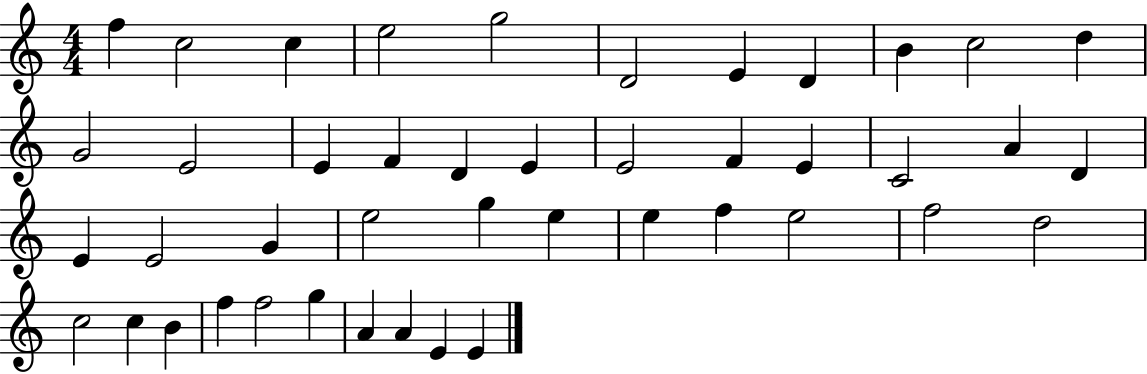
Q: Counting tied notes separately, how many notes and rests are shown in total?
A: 44